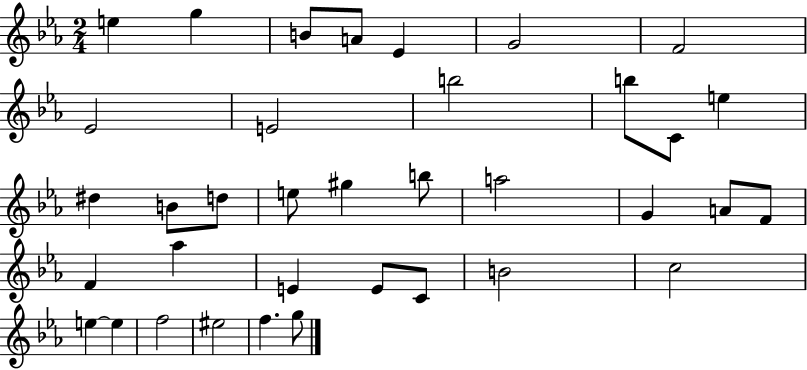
{
  \clef treble
  \numericTimeSignature
  \time 2/4
  \key ees \major
  e''4 g''4 | b'8 a'8 ees'4 | g'2 | f'2 | \break ees'2 | e'2 | b''2 | b''8 c'8 e''4 | \break dis''4 b'8 d''8 | e''8 gis''4 b''8 | a''2 | g'4 a'8 f'8 | \break f'4 aes''4 | e'4 e'8 c'8 | b'2 | c''2 | \break e''4~ e''4 | f''2 | eis''2 | f''4. g''8 | \break \bar "|."
}